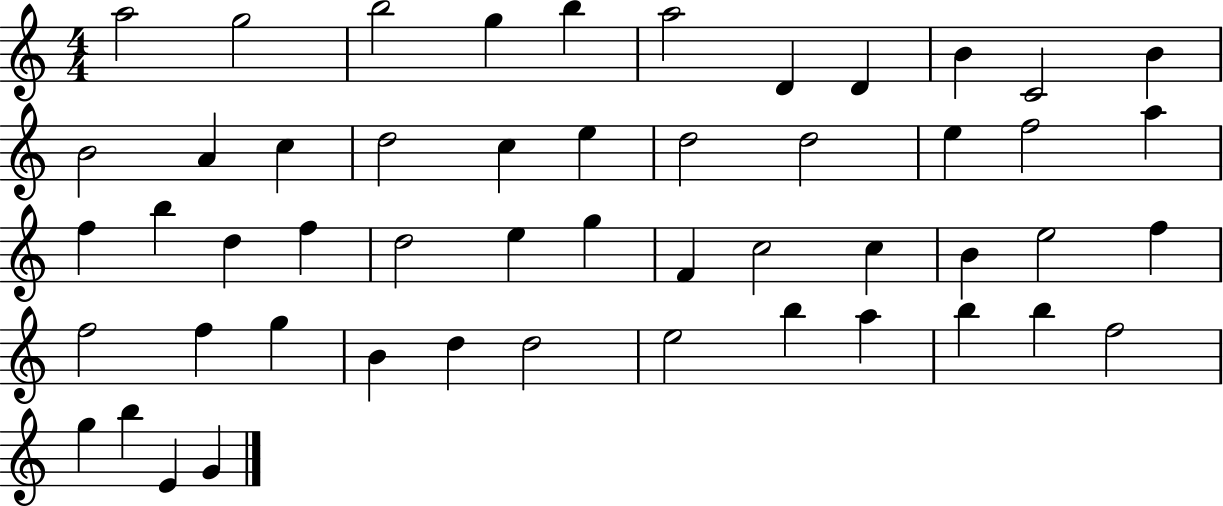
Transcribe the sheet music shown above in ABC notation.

X:1
T:
M:4/4
L:1/8
K:C
a4 g4 | b4 g2 b2 | a4 D2 D2 | B2 C4 B2 |
B4 A2 c2 | d4 c2 e2 | d4 d4 | e2 f4 a2 |
f2 b2 d2 f2 | d4 e2 g2 | F2 c4 c2 | B2 e4 f2 |
f4 f2 g2 | B2 d2 d4 | e4 b2 a2 | b2 b2 f4 |
g2 b2 E2 G2 |]